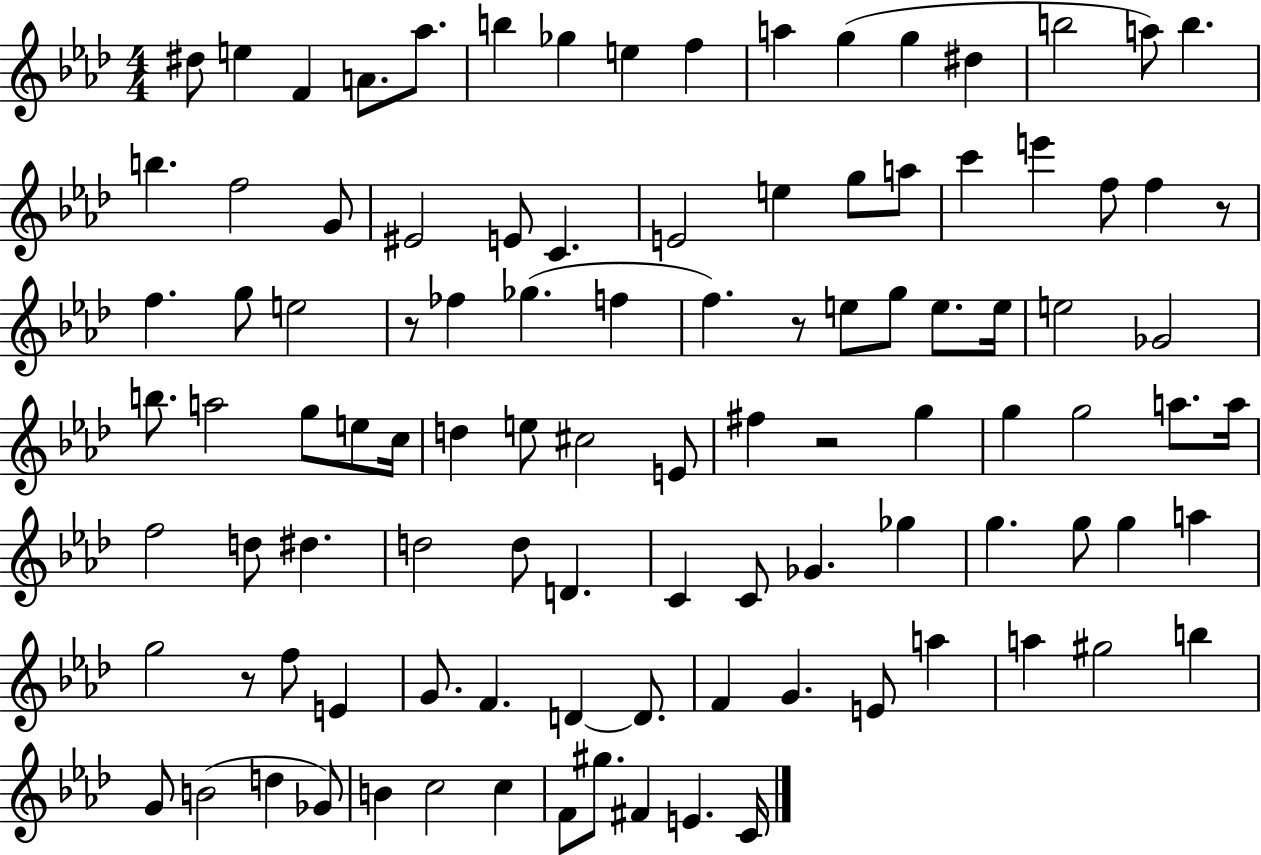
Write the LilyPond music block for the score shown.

{
  \clef treble
  \numericTimeSignature
  \time 4/4
  \key aes \major
  dis''8 e''4 f'4 a'8. aes''8. | b''4 ges''4 e''4 f''4 | a''4 g''4( g''4 dis''4 | b''2 a''8) b''4. | \break b''4. f''2 g'8 | eis'2 e'8 c'4. | e'2 e''4 g''8 a''8 | c'''4 e'''4 f''8 f''4 r8 | \break f''4. g''8 e''2 | r8 fes''4 ges''4.( f''4 | f''4.) r8 e''8 g''8 e''8. e''16 | e''2 ges'2 | \break b''8. a''2 g''8 e''8 c''16 | d''4 e''8 cis''2 e'8 | fis''4 r2 g''4 | g''4 g''2 a''8. a''16 | \break f''2 d''8 dis''4. | d''2 d''8 d'4. | c'4 c'8 ges'4. ges''4 | g''4. g''8 g''4 a''4 | \break g''2 r8 f''8 e'4 | g'8. f'4. d'4~ d'8. | f'4 g'4. e'8 a''4 | a''4 gis''2 b''4 | \break g'8 b'2( d''4 ges'8) | b'4 c''2 c''4 | f'8 gis''8. fis'4 e'4. c'16 | \bar "|."
}